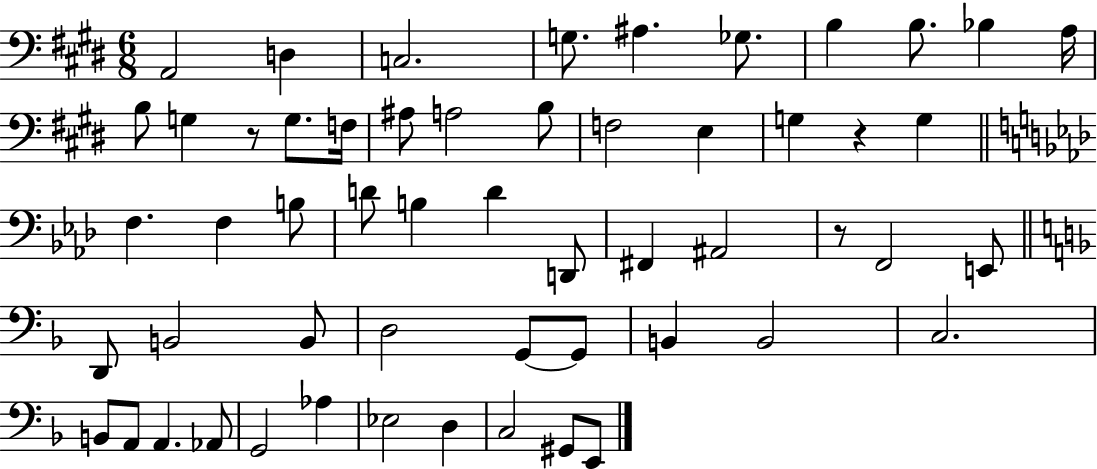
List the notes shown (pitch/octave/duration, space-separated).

A2/h D3/q C3/h. G3/e. A#3/q. Gb3/e. B3/q B3/e. Bb3/q A3/s B3/e G3/q R/e G3/e. F3/s A#3/e A3/h B3/e F3/h E3/q G3/q R/q G3/q F3/q. F3/q B3/e D4/e B3/q D4/q D2/e F#2/q A#2/h R/e F2/h E2/e D2/e B2/h B2/e D3/h G2/e G2/e B2/q B2/h C3/h. B2/e A2/e A2/q. Ab2/e G2/h Ab3/q Eb3/h D3/q C3/h G#2/e E2/e